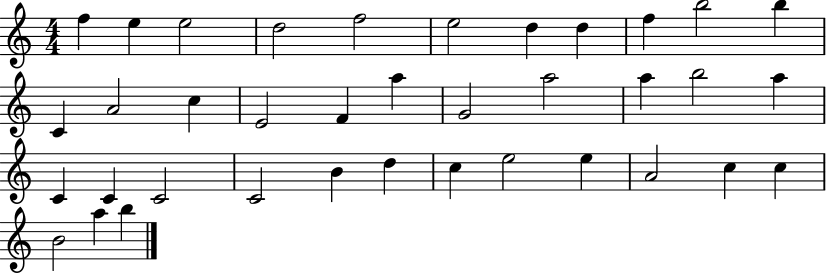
F5/q E5/q E5/h D5/h F5/h E5/h D5/q D5/q F5/q B5/h B5/q C4/q A4/h C5/q E4/h F4/q A5/q G4/h A5/h A5/q B5/h A5/q C4/q C4/q C4/h C4/h B4/q D5/q C5/q E5/h E5/q A4/h C5/q C5/q B4/h A5/q B5/q